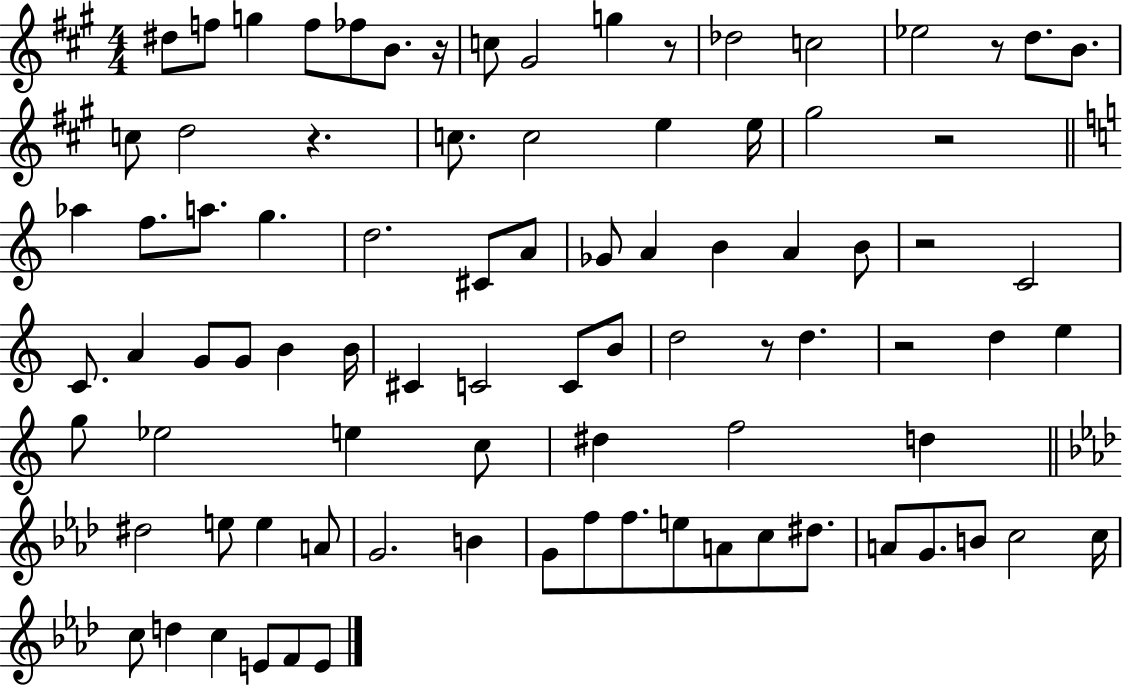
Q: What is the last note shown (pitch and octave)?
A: E4